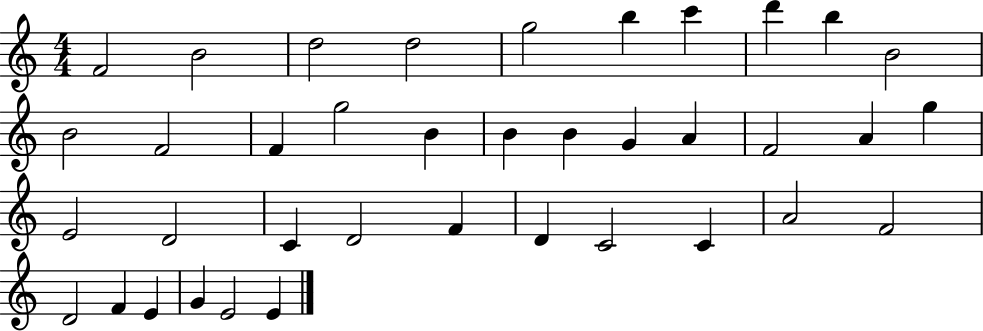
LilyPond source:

{
  \clef treble
  \numericTimeSignature
  \time 4/4
  \key c \major
  f'2 b'2 | d''2 d''2 | g''2 b''4 c'''4 | d'''4 b''4 b'2 | \break b'2 f'2 | f'4 g''2 b'4 | b'4 b'4 g'4 a'4 | f'2 a'4 g''4 | \break e'2 d'2 | c'4 d'2 f'4 | d'4 c'2 c'4 | a'2 f'2 | \break d'2 f'4 e'4 | g'4 e'2 e'4 | \bar "|."
}